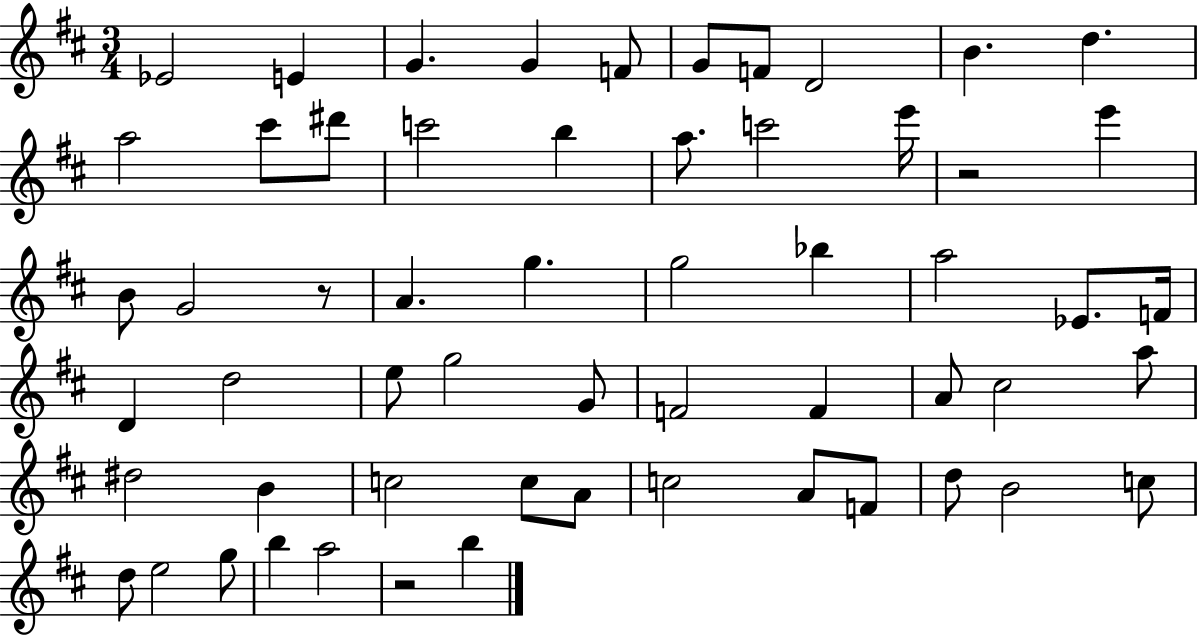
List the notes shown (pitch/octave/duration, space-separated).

Eb4/h E4/q G4/q. G4/q F4/e G4/e F4/e D4/h B4/q. D5/q. A5/h C#6/e D#6/e C6/h B5/q A5/e. C6/h E6/s R/h E6/q B4/e G4/h R/e A4/q. G5/q. G5/h Bb5/q A5/h Eb4/e. F4/s D4/q D5/h E5/e G5/h G4/e F4/h F4/q A4/e C#5/h A5/e D#5/h B4/q C5/h C5/e A4/e C5/h A4/e F4/e D5/e B4/h C5/e D5/e E5/h G5/e B5/q A5/h R/h B5/q